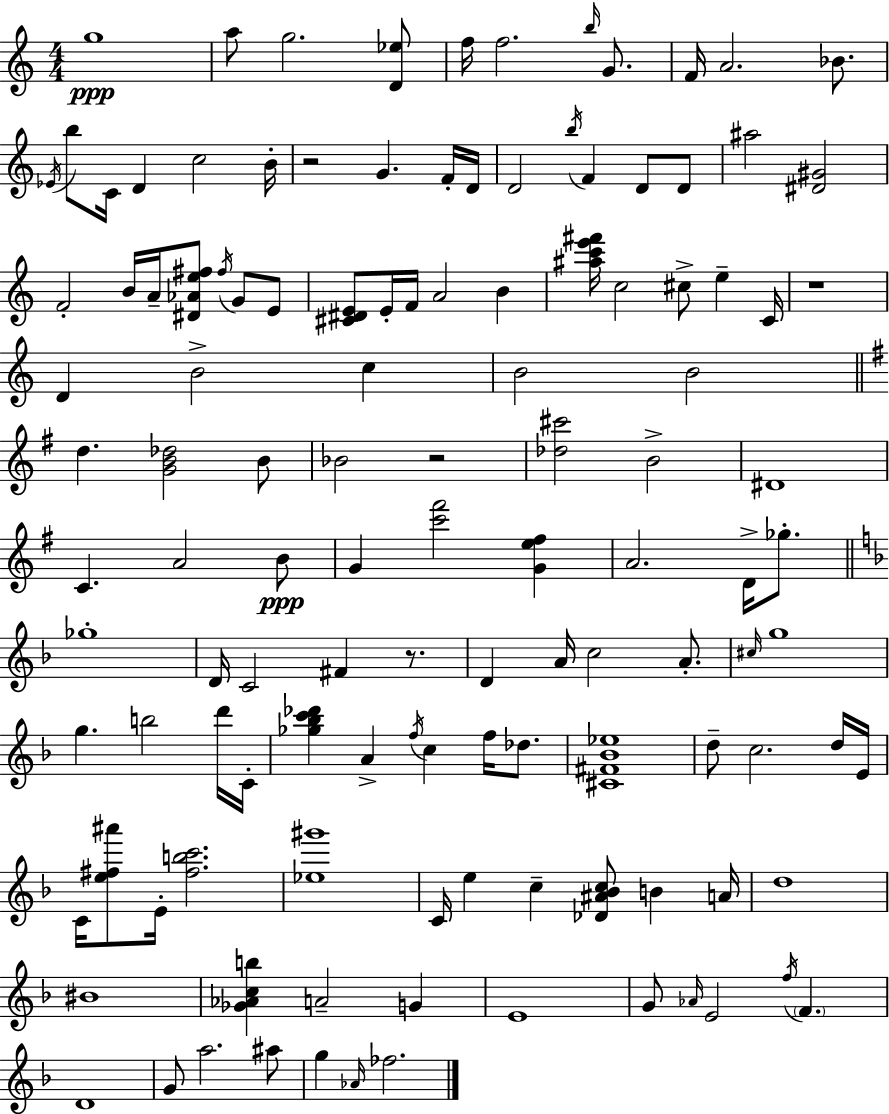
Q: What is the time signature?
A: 4/4